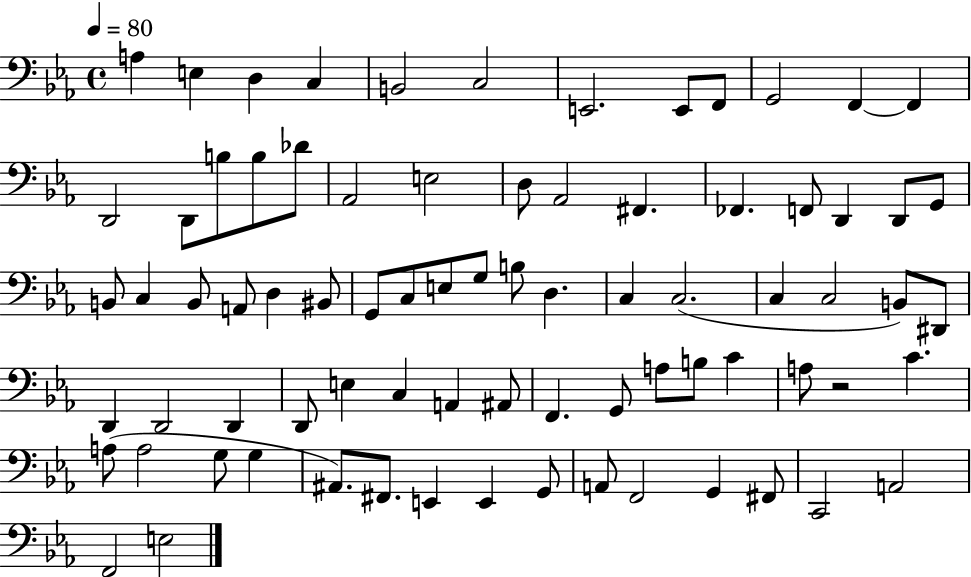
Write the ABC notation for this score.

X:1
T:
M:C
L:1/8
Q:1/4=80
K:Eb clef=bass
=A,2 =E,2 D,2 C,2 | =B,,4 C,4 | =E,,6 =E,, F,, | G,,4 F,,2- F,,2 |
D,,4 D,, =B, =B, _D | A,,4 =E,4 | D, A,,4 ^F,,3 | _F,,3 =F,, D,,2 D,, G,, |
=B,, C,2 =B,, =A,, D,2 ^B,, | G,, C, =E, G, =B, D,3 | C,2 (C,6 | C,2 C,4 =B,,) ^D,, |
D,,2 D,,4 D,,2 | D,, =E,2 C,2 =A,,2 ^A,, | F,,3 G,, =A, =B, C2 | =A, z4 C3 |
(=A, =A,4 G, G,2 | ^A,,3/2) ^F,,3/2 =E,,2 =E,,2 G,, | =A,, F,,4 G,,2 ^F,, | C,,4 =A,,4 |
F,,4 =E,4 |]